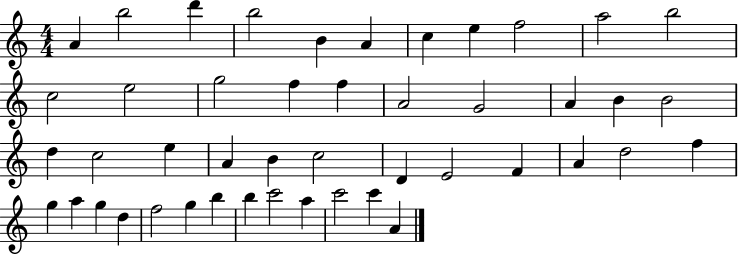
{
  \clef treble
  \numericTimeSignature
  \time 4/4
  \key c \major
  a'4 b''2 d'''4 | b''2 b'4 a'4 | c''4 e''4 f''2 | a''2 b''2 | \break c''2 e''2 | g''2 f''4 f''4 | a'2 g'2 | a'4 b'4 b'2 | \break d''4 c''2 e''4 | a'4 b'4 c''2 | d'4 e'2 f'4 | a'4 d''2 f''4 | \break g''4 a''4 g''4 d''4 | f''2 g''4 b''4 | b''4 c'''2 a''4 | c'''2 c'''4 a'4 | \break \bar "|."
}